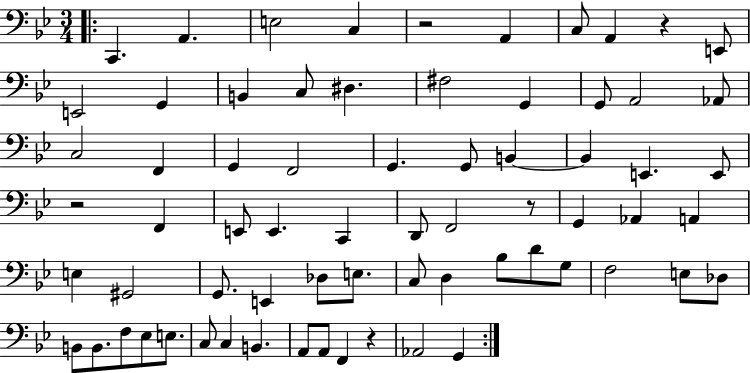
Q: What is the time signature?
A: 3/4